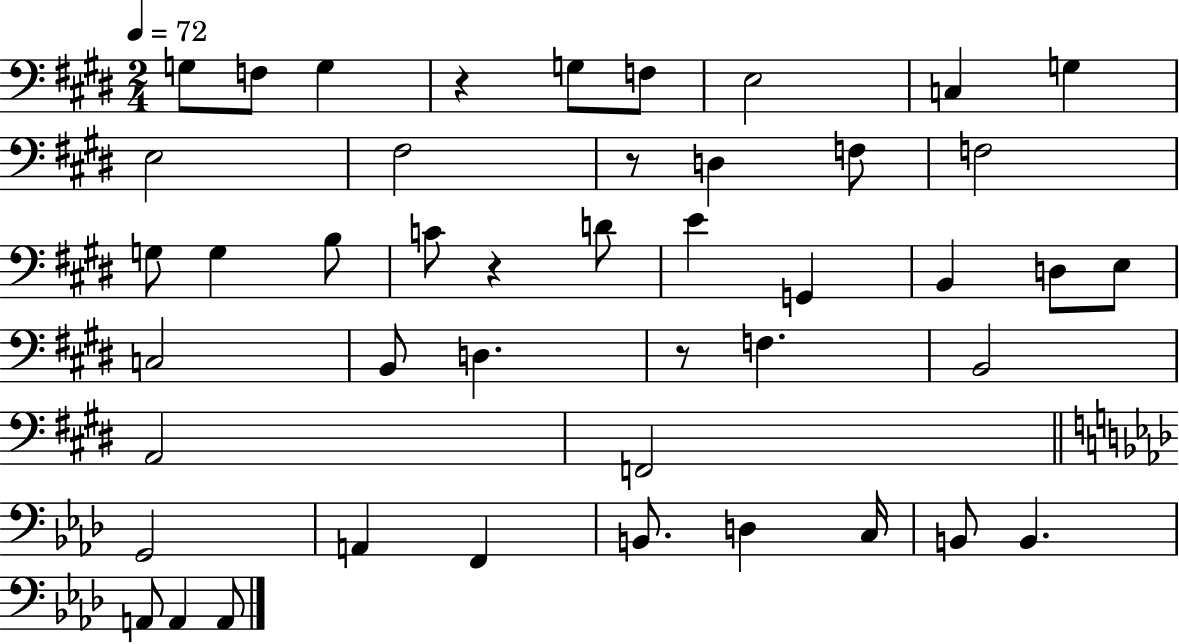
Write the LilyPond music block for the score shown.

{
  \clef bass
  \numericTimeSignature
  \time 2/4
  \key e \major
  \tempo 4 = 72
  g8 f8 g4 | r4 g8 f8 | e2 | c4 g4 | \break e2 | fis2 | r8 d4 f8 | f2 | \break g8 g4 b8 | c'8 r4 d'8 | e'4 g,4 | b,4 d8 e8 | \break c2 | b,8 d4. | r8 f4. | b,2 | \break a,2 | f,2 | \bar "||" \break \key aes \major g,2 | a,4 f,4 | b,8. d4 c16 | b,8 b,4. | \break a,8 a,4 a,8 | \bar "|."
}